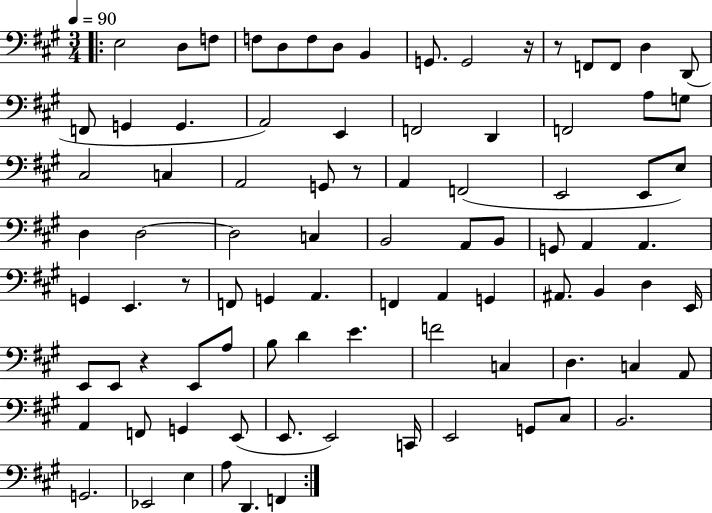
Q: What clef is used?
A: bass